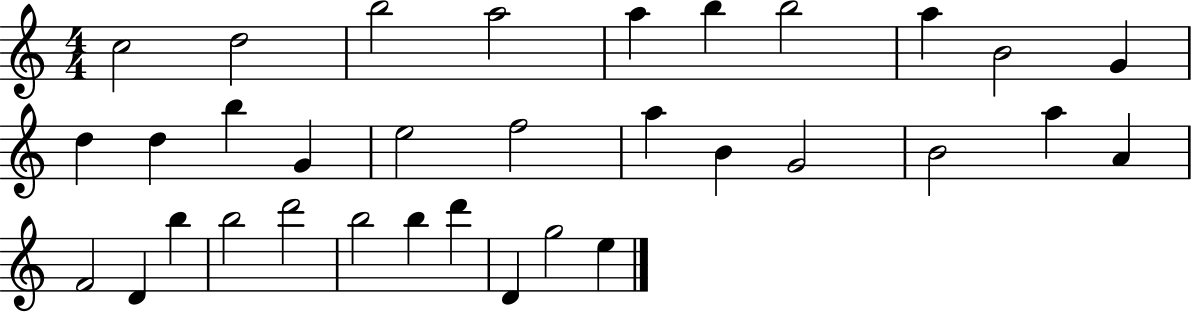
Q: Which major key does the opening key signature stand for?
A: C major